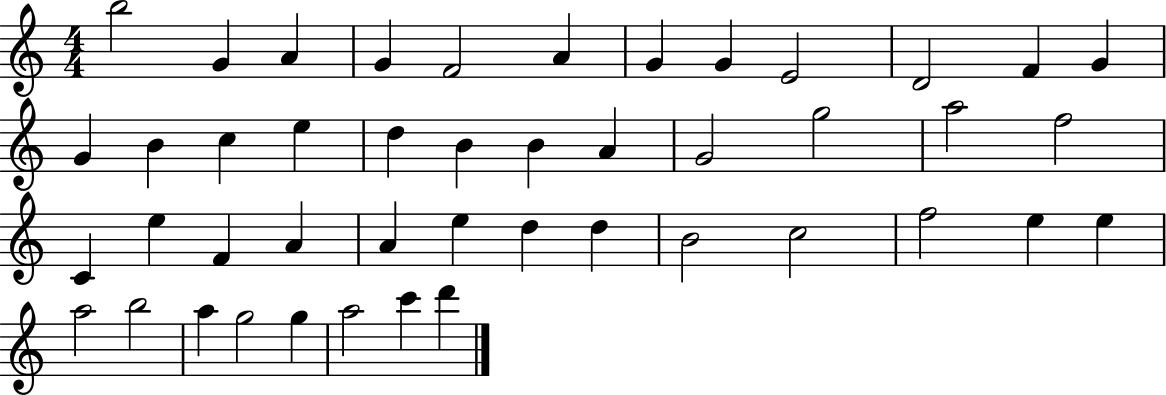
X:1
T:
M:4/4
L:1/8
K:C
b4 G2 A2 | G2 F4 A2 | G2 G2 E4 | D4 F2 G2 |
G2 B2 c2 e2 | d2 B2 B2 A2 | G4 g4 | a4 f4 |
C2 e2 F2 A2 | A2 e2 d2 d2 | B4 c4 | f4 e2 e2 |
a4 b4 | a2 g4 g2 | a4 c'2 d'2 |]